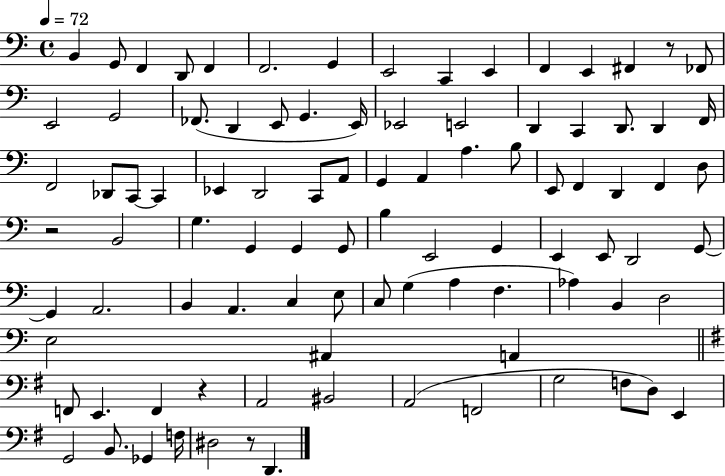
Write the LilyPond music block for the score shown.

{
  \clef bass
  \time 4/4
  \defaultTimeSignature
  \key c \major
  \tempo 4 = 72
  b,4 g,8 f,4 d,8 f,4 | f,2. g,4 | e,2 c,4 e,4 | f,4 e,4 fis,4 r8 fes,8 | \break e,2 g,2 | fes,8.( d,4 e,8 g,4. e,16) | ees,2 e,2 | d,4 c,4 d,8. d,4 f,16 | \break f,2 des,8 c,8~ c,4 | ees,4 d,2 c,8 a,8 | g,4 a,4 a4. b8 | e,8 f,4 d,4 f,4 d8 | \break r2 b,2 | g4. g,4 g,4 g,8 | b4 e,2 g,4 | e,4 e,8 d,2 g,8~ | \break g,4 a,2. | b,4 a,4. c4 e8 | c8 g4( a4 f4. | aes4) b,4 d2 | \break e2 ais,4 a,4 | \bar "||" \break \key g \major f,8 e,4. f,4 r4 | a,2 bis,2 | a,2( f,2 | g2 f8 d8) e,4 | \break g,2 b,8. ges,4 f16 | dis2 r8 d,4. | \bar "|."
}